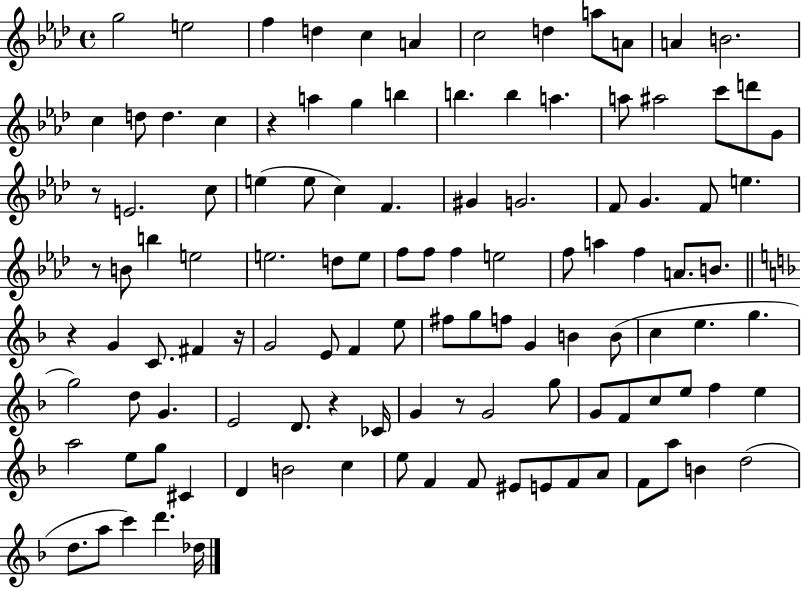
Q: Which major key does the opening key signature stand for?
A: Ab major